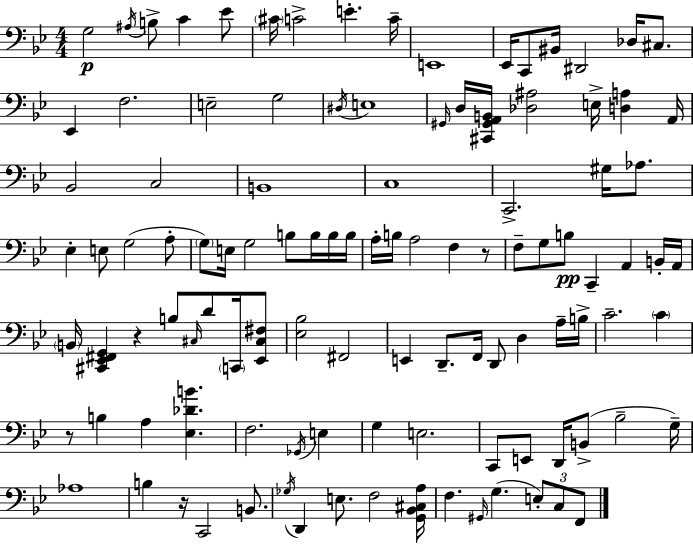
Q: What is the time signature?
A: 4/4